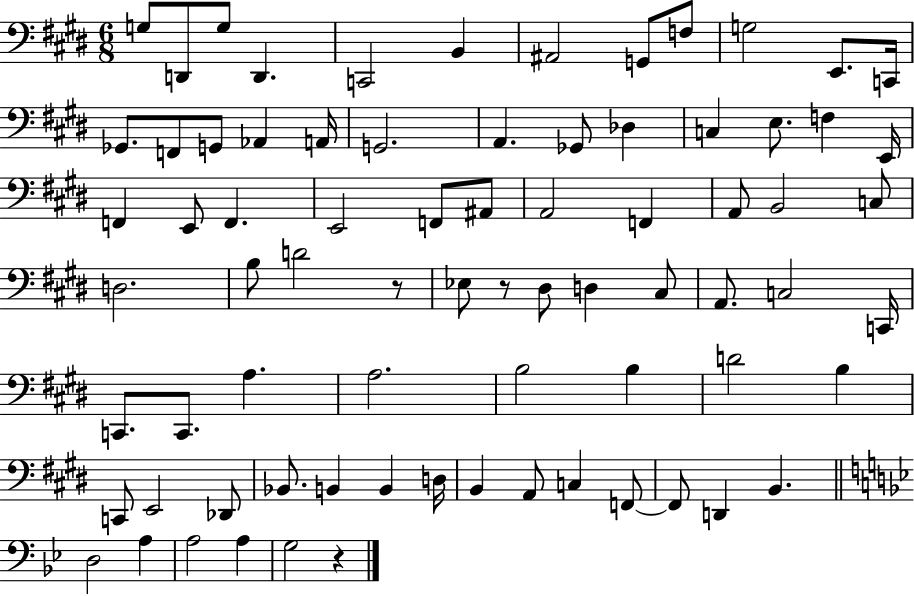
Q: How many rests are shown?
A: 3